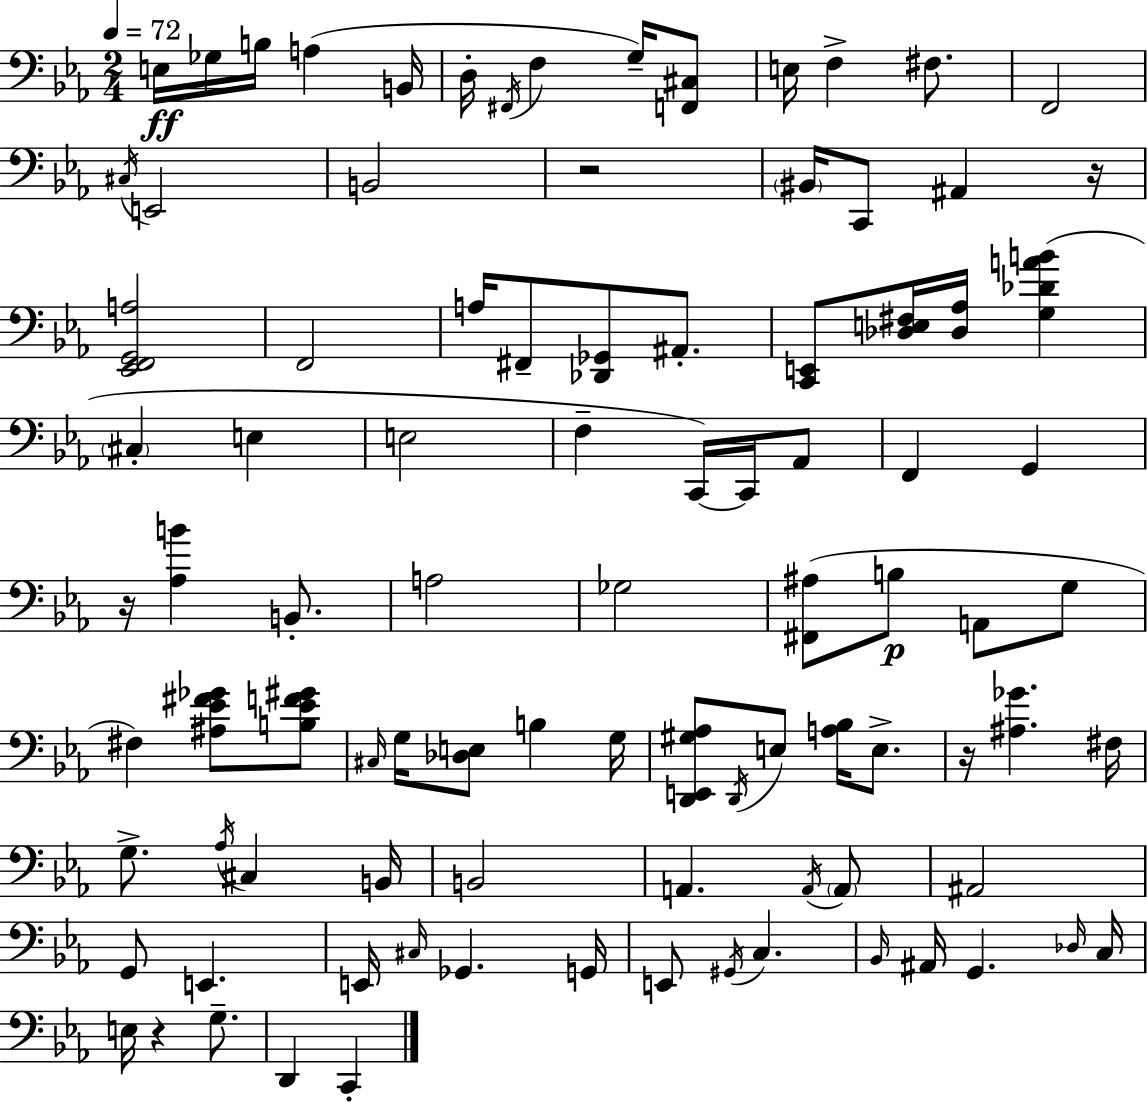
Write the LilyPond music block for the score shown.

{
  \clef bass
  \numericTimeSignature
  \time 2/4
  \key ees \major
  \tempo 4 = 72
  e16\ff ges16 b16 a4( b,16 | d16-. \acciaccatura { fis,16 } f4 g16--) <f, cis>8 | e16 f4-> fis8. | f,2 | \break \acciaccatura { cis16 } e,2 | b,2 | r2 | \parenthesize bis,16 c,8 ais,4 r16 | \break <ees, f, g, a>2 | f,2 | a16 fis,8-- <des, ges,>8 ais,8.-. | <c, e,>8 <des e fis>16 <des aes>16 <g des' a' b'>4( | \break \parenthesize cis4-. e4 | e2 | f4-- c,16~) c,16 aes,8 | f,4 g,4 | \break r16 <aes b'>4 b,8.-. | a2 | ges2 | <fis, ais>8( b8\p a,8 g8 | \break fis4) <ais ees' fis' ges'>8 <b ees' f' gis'>8 | \grace { cis16 } g16 <des e>8 b4 g16 | <d, e, gis aes>8 \acciaccatura { d,16 } e8 <a bes>16 e8.-> | r16 <ais ges'>4. fis16 | \break g8.-> \acciaccatura { aes16 } cis4 b,16 | b,2 | a,4. \acciaccatura { a,16 } \parenthesize a,8 | ais,2 | \break g,8 e,4. | e,16 \grace { cis16 } ges,4. g,16 | e,8 \acciaccatura { gis,16 } c4. | \grace { bes,16 } ais,16 g,4. \grace { des16 } c16 | \break e16 r4 g8.-- | d,4 c,4-. | \bar "|."
}